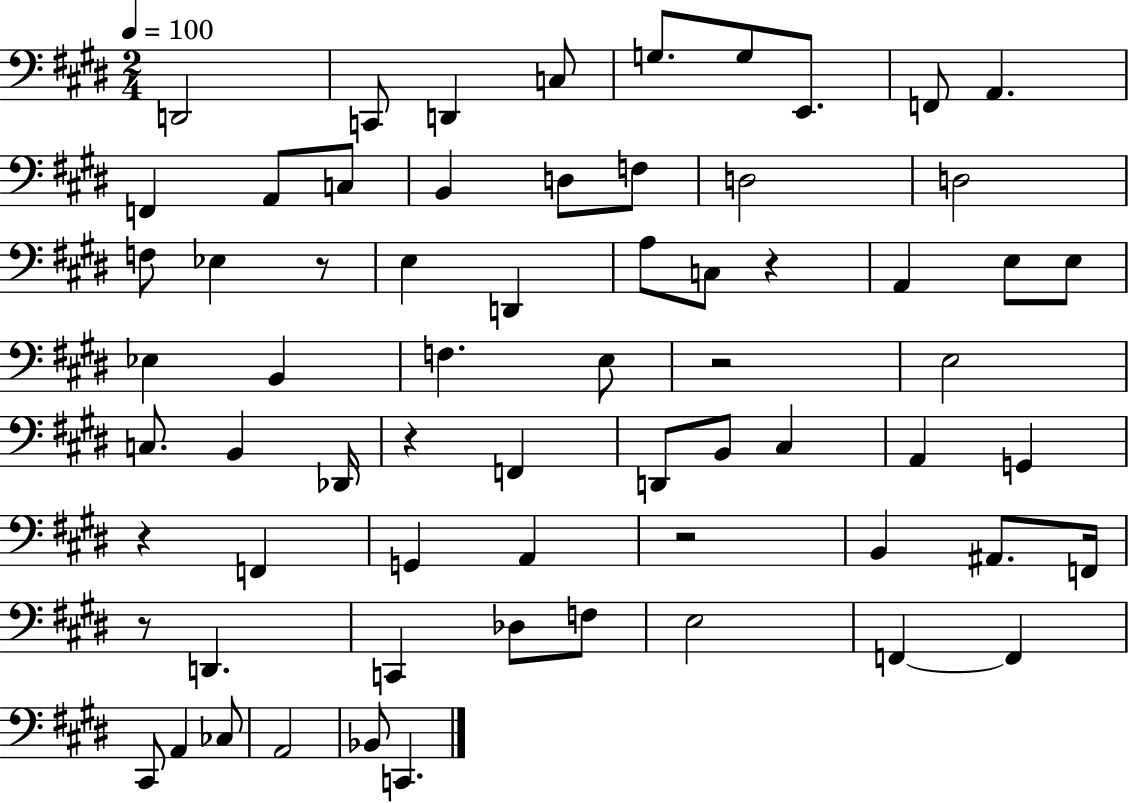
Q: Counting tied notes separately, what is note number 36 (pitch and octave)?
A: D2